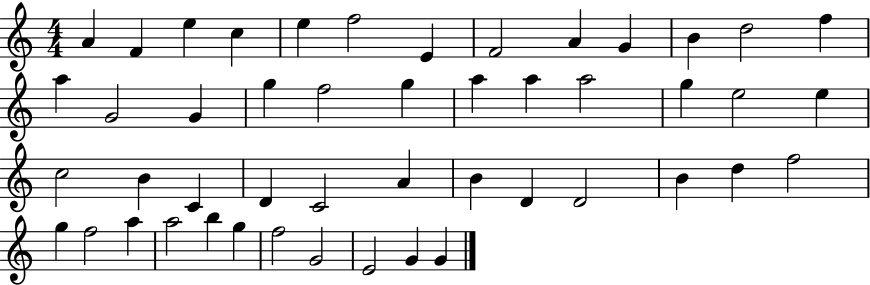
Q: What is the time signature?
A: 4/4